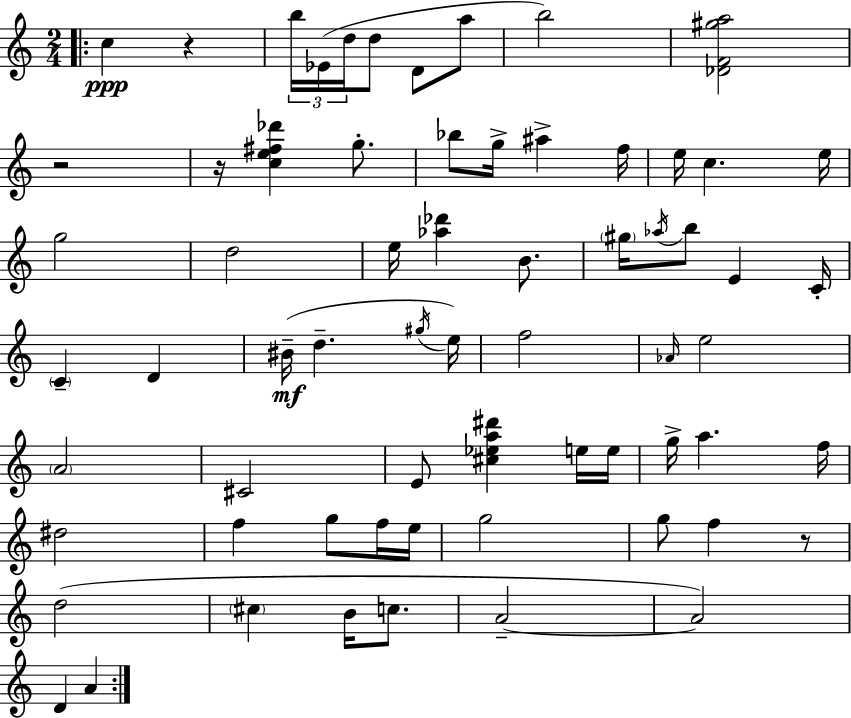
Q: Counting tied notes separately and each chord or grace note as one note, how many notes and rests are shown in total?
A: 66